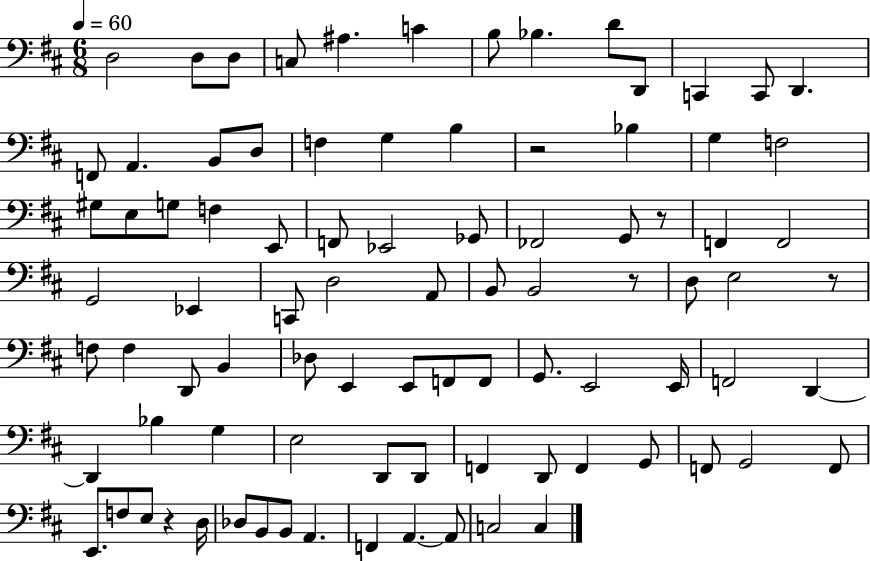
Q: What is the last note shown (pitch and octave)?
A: C3